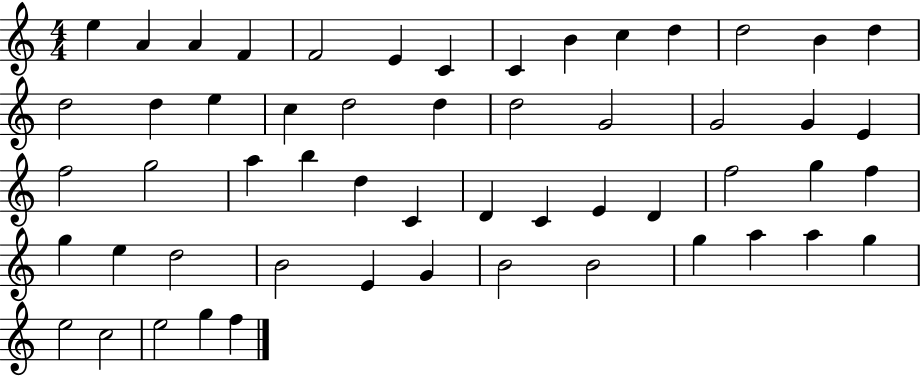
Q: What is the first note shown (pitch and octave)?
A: E5